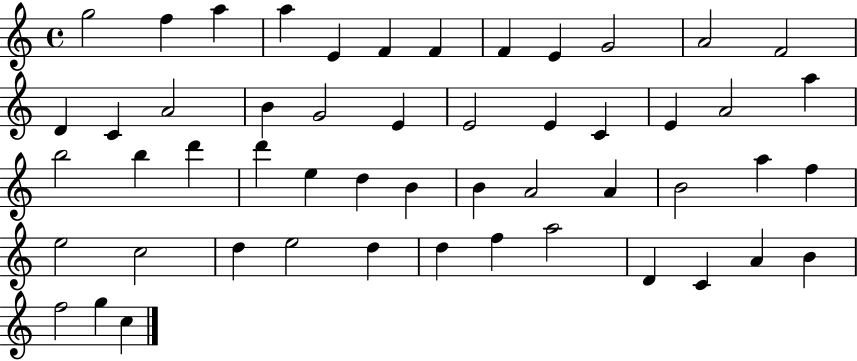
G5/h F5/q A5/q A5/q E4/q F4/q F4/q F4/q E4/q G4/h A4/h F4/h D4/q C4/q A4/h B4/q G4/h E4/q E4/h E4/q C4/q E4/q A4/h A5/q B5/h B5/q D6/q D6/q E5/q D5/q B4/q B4/q A4/h A4/q B4/h A5/q F5/q E5/h C5/h D5/q E5/h D5/q D5/q F5/q A5/h D4/q C4/q A4/q B4/q F5/h G5/q C5/q